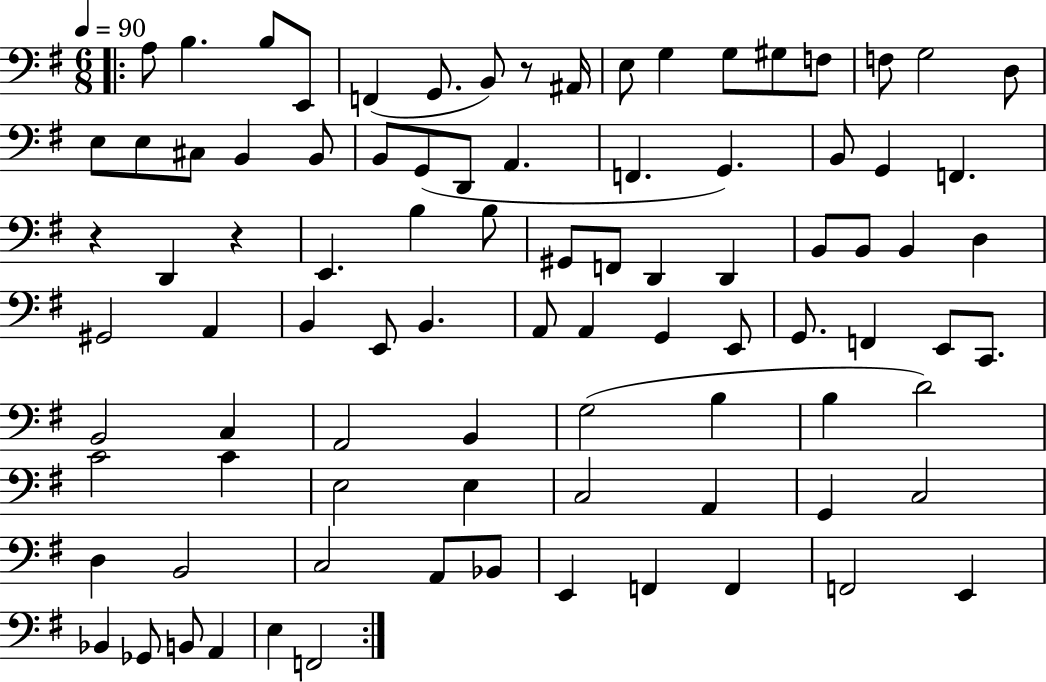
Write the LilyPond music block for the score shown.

{
  \clef bass
  \numericTimeSignature
  \time 6/8
  \key g \major
  \tempo 4 = 90
  \repeat volta 2 { \bar ".|:" a8 b4. b8 e,8 | f,4( g,8. b,8) r8 ais,16 | e8 g4 g8 gis8 f8 | f8 g2 d8 | \break e8 e8 cis8 b,4 b,8 | b,8 g,8( d,8 a,4. | f,4. g,4.) | b,8 g,4 f,4. | \break r4 d,4 r4 | e,4. b4 b8 | gis,8 f,8 d,4 d,4 | b,8 b,8 b,4 d4 | \break gis,2 a,4 | b,4 e,8 b,4. | a,8 a,4 g,4 e,8 | g,8. f,4 e,8 c,8. | \break b,2 c4 | a,2 b,4 | g2( b4 | b4 d'2) | \break c'2 c'4 | e2 e4 | c2 a,4 | g,4 c2 | \break d4 b,2 | c2 a,8 bes,8 | e,4 f,4 f,4 | f,2 e,4 | \break bes,4 ges,8 b,8 a,4 | e4 f,2 | }
}